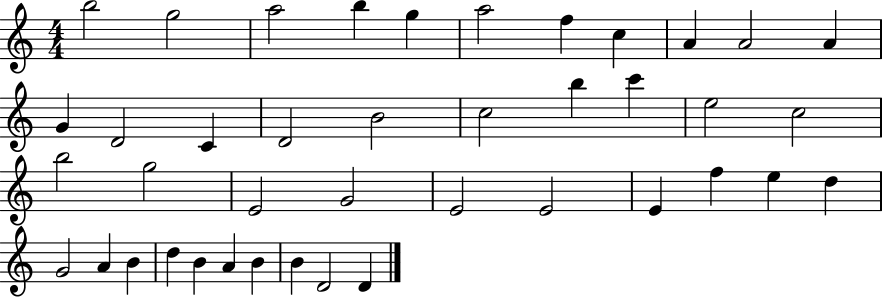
B5/h G5/h A5/h B5/q G5/q A5/h F5/q C5/q A4/q A4/h A4/q G4/q D4/h C4/q D4/h B4/h C5/h B5/q C6/q E5/h C5/h B5/h G5/h E4/h G4/h E4/h E4/h E4/q F5/q E5/q D5/q G4/h A4/q B4/q D5/q B4/q A4/q B4/q B4/q D4/h D4/q